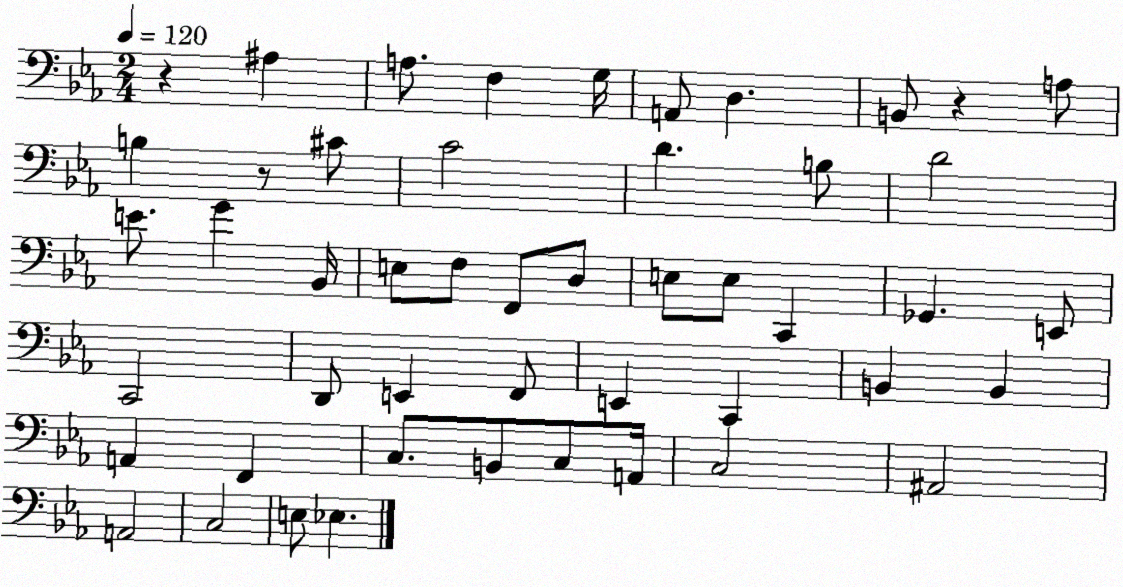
X:1
T:
M:2/4
L:1/8
Q:1/4=120
K:Eb clef=bass
z2 ^A,2 | =A,3/2 F,2 G,/2 | =A,, D,3 | =B,, z2 =A, |
=B,2 z ^C | C4 | D3 =B, | D4 |
=E3/2 G2 B,,/2 | =E, F, F,, D, | =E, =E, C,,2 | _G,,3 =E,, |
C,,4 | D,, =E,,2 F,, | =E,,2 C,,2 | =B,,2 =B,,2 |
=A,,2 F,,2 | C,3/2 =B,, C, =A,,/2 | C,4 | ^A,,4 |
=A,,4 | C,4 | =E, _E,3 |]